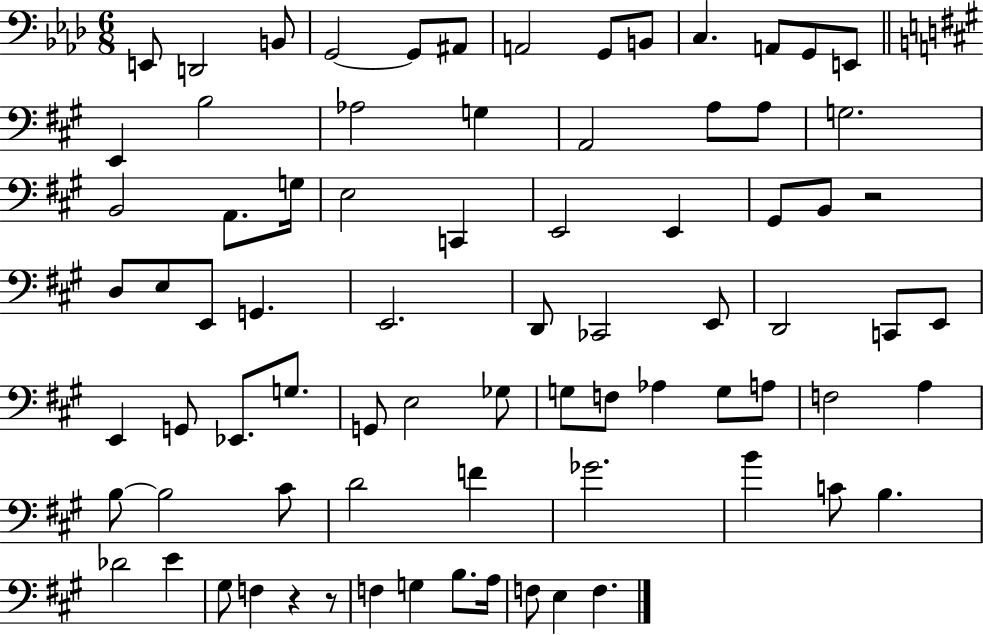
E2/e D2/h B2/e G2/h G2/e A#2/e A2/h G2/e B2/e C3/q. A2/e G2/e E2/e E2/q B3/h Ab3/h G3/q A2/h A3/e A3/e G3/h. B2/h A2/e. G3/s E3/h C2/q E2/h E2/q G#2/e B2/e R/h D3/e E3/e E2/e G2/q. E2/h. D2/e Cb2/h E2/e D2/h C2/e E2/e E2/q G2/e Eb2/e. G3/e. G2/e E3/h Gb3/e G3/e F3/e Ab3/q G3/e A3/e F3/h A3/q B3/e B3/h C#4/e D4/h F4/q Gb4/h. B4/q C4/e B3/q. Db4/h E4/q G#3/e F3/q R/q R/e F3/q G3/q B3/e. A3/s F3/e E3/q F3/q.